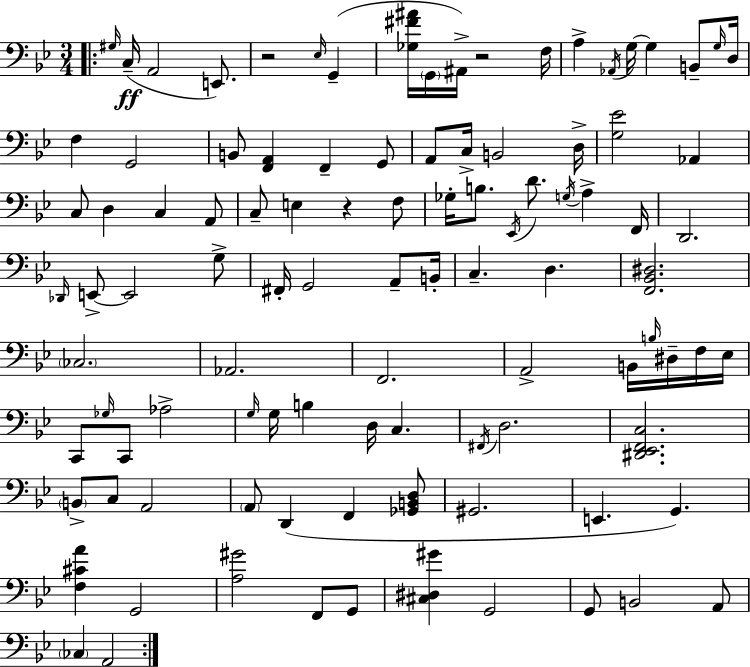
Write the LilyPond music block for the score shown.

{
  \clef bass
  \numericTimeSignature
  \time 3/4
  \key bes \major
  \repeat volta 2 { \bar ".|:" \grace { gis16 }(\ff c16-- a,2 e,8.) | r2 \grace { ees16 }( g,4-- | <ges fis' ais'>16 \parenthesize g,16 ais,16->) r2 f16 | a4-> \acciaccatura { aes,16 } g16~ g4 b,8-- \grace { g16 } d16 | \break f4 g,2 | b,8 <f, a,>4 f,4-- g,8 | a,8 c16-> b,2 d16-> | <g ees'>2 aes,4 | \break c8 d4 c4 a,8 | c8-- e4 r4 f8 | ges16-. b8. \acciaccatura { ees,16 } d'8. \acciaccatura { g16 } a4-> f,16 | d,2. | \break \grace { des,16 } e,8->~ e,2 g8-> | fis,16-. g,2 a,8-- b,16-. | c4.-- d4. | <f, bes, dis>2. | \break \parenthesize ces2. | aes,2. | f,2. | a,2-> b,16 \grace { b16 } dis16-- f16 ees16 | \break c,8 \grace { ges16 } c,8 aes2-> | \grace { g16 } g16 b4 d16 c4. | \acciaccatura { fis,16 } d2. | <dis, ees, f, c>2. | \break \parenthesize b,8-> c8 a,2 | \parenthesize a,8 d,4( f,4 <ges, b, d>8 | gis,2. | e,4. g,4.) | \break <f cis' a'>4 g,2 | <a gis'>2 f,8 g,8 | <cis dis gis'>4 g,2 | g,8 b,2 a,8 | \break \parenthesize ces4 a,2 | }
}